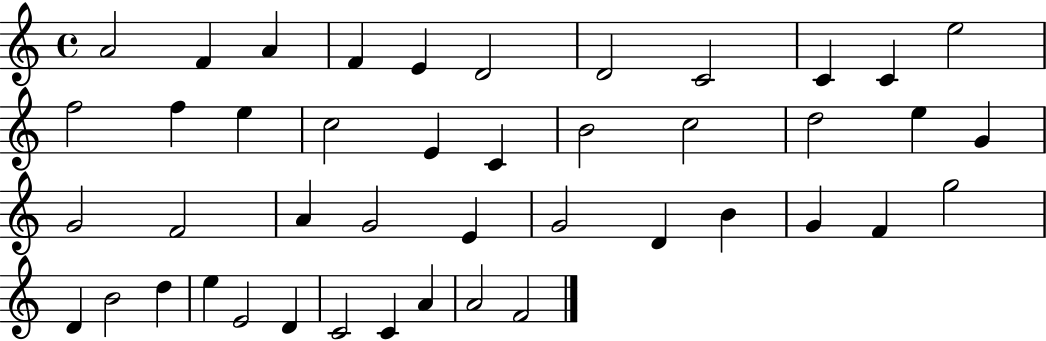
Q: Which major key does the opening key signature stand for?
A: C major